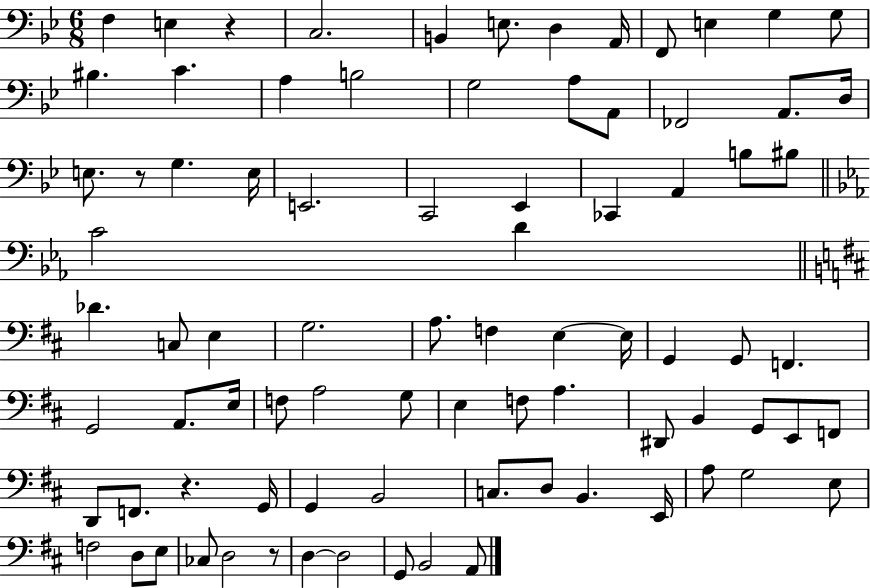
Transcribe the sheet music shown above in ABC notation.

X:1
T:
M:6/8
L:1/8
K:Bb clef=bass
F,2 =E,2 z2 | C,6 | =B,,2 =E,3/2 D,2 A,,/2 | F,, =E,2 G,2 G, |
^B,3 C3 | A,2 =B,4 | G,4 A, A,, | _F,,4 A,,3/2 D,/2 |
=E,3/2 z G,3 =E,/2 | =E,,6 | C,,4 E,,2 | _C,,2 A,,2 =B, ^B, ||
K:Eb clef=bass
C4 D2 ||
K:D clef=bass
_D3 =C, E,2 | G,6 | A,3/2 =F,2 E,2- E,/2 | G,,2 G,, =F,,3 |
G,,4 A,,3/2 E,/2 | =F, A,4 G, | E,2 =F, A,3 | ^D,, B,,2 G,, E,, =F,, |
D,, =F,,3/2 z3 G,,/2 | G,,2 B,,4 | =C,3/2 D, B,,3 E,,/2 | A, G,4 E, |
=F,4 D, E, | _C, D,4 z | D,2- D,4 | G,, B,,4 A,, |]